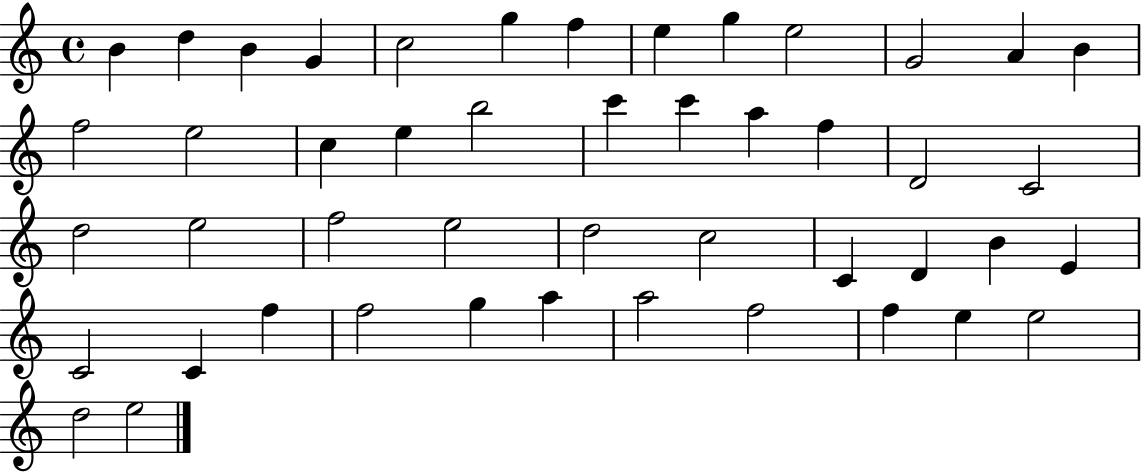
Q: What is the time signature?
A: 4/4